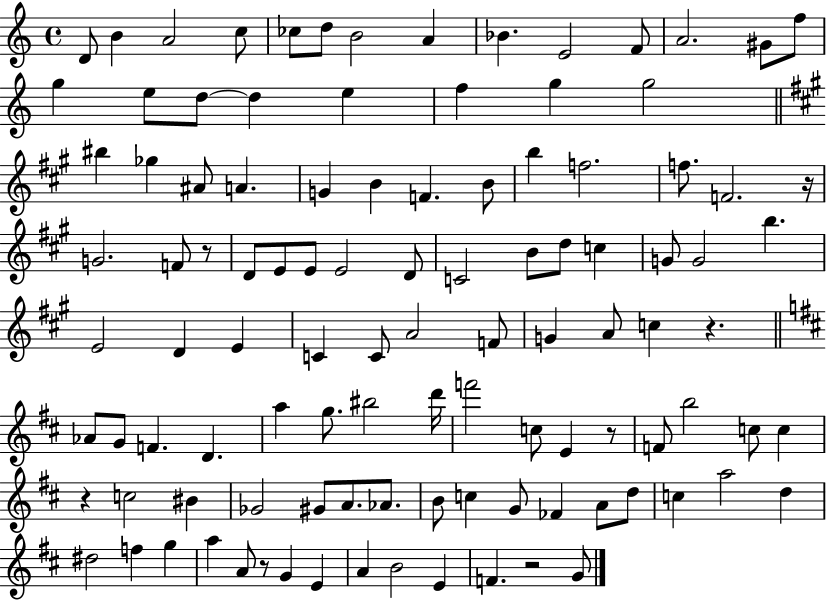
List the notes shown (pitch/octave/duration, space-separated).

D4/e B4/q A4/h C5/e Cb5/e D5/e B4/h A4/q Bb4/q. E4/h F4/e A4/h. G#4/e F5/e G5/q E5/e D5/e D5/q E5/q F5/q G5/q G5/h B#5/q Gb5/q A#4/e A4/q. G4/q B4/q F4/q. B4/e B5/q F5/h. F5/e. F4/h. R/s G4/h. F4/e R/e D4/e E4/e E4/e E4/h D4/e C4/h B4/e D5/e C5/q G4/e G4/h B5/q. E4/h D4/q E4/q C4/q C4/e A4/h F4/e G4/q A4/e C5/q R/q. Ab4/e G4/e F4/q. D4/q. A5/q G5/e. B#5/h D6/s F6/h C5/e E4/q R/e F4/e B5/h C5/e C5/q R/q C5/h B#4/q Gb4/h G#4/e A4/e. Ab4/e. B4/e C5/q G4/e Fb4/q A4/e D5/e C5/q A5/h D5/q D#5/h F5/q G5/q A5/q A4/e R/e G4/q E4/q A4/q B4/h E4/q F4/q. R/h G4/e